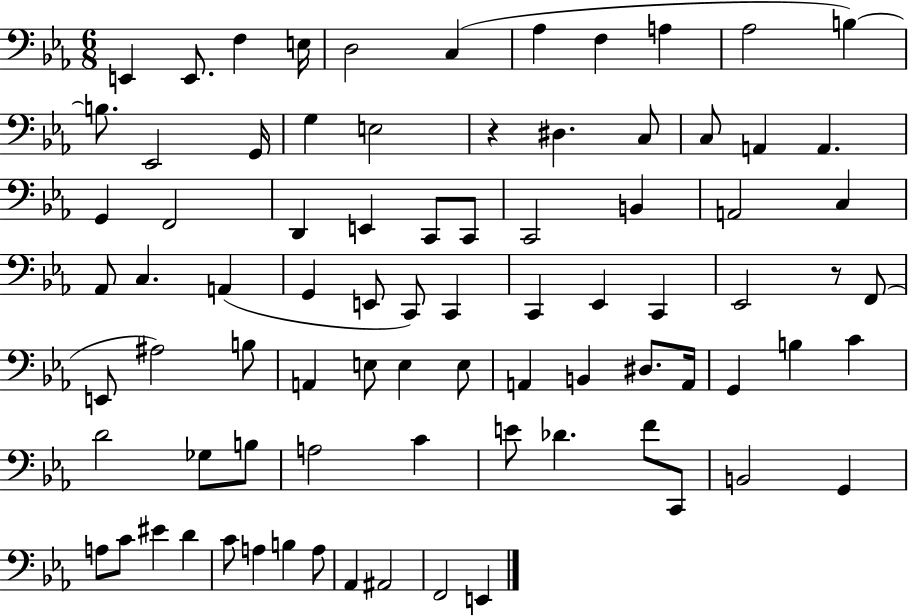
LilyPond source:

{
  \clef bass
  \numericTimeSignature
  \time 6/8
  \key ees \major
  e,4 e,8. f4 e16 | d2 c4( | aes4 f4 a4 | aes2 b4~) | \break b8. ees,2 g,16 | g4 e2 | r4 dis4. c8 | c8 a,4 a,4. | \break g,4 f,2 | d,4 e,4 c,8 c,8 | c,2 b,4 | a,2 c4 | \break aes,8 c4. a,4( | g,4 e,8 c,8) c,4 | c,4 ees,4 c,4 | ees,2 r8 f,8( | \break e,8 ais2) b8 | a,4 e8 e4 e8 | a,4 b,4 dis8. a,16 | g,4 b4 c'4 | \break d'2 ges8 b8 | a2 c'4 | e'8 des'4. f'8 c,8 | b,2 g,4 | \break a8 c'8 eis'4 d'4 | c'8 a4 b4 a8 | aes,4 ais,2 | f,2 e,4 | \break \bar "|."
}